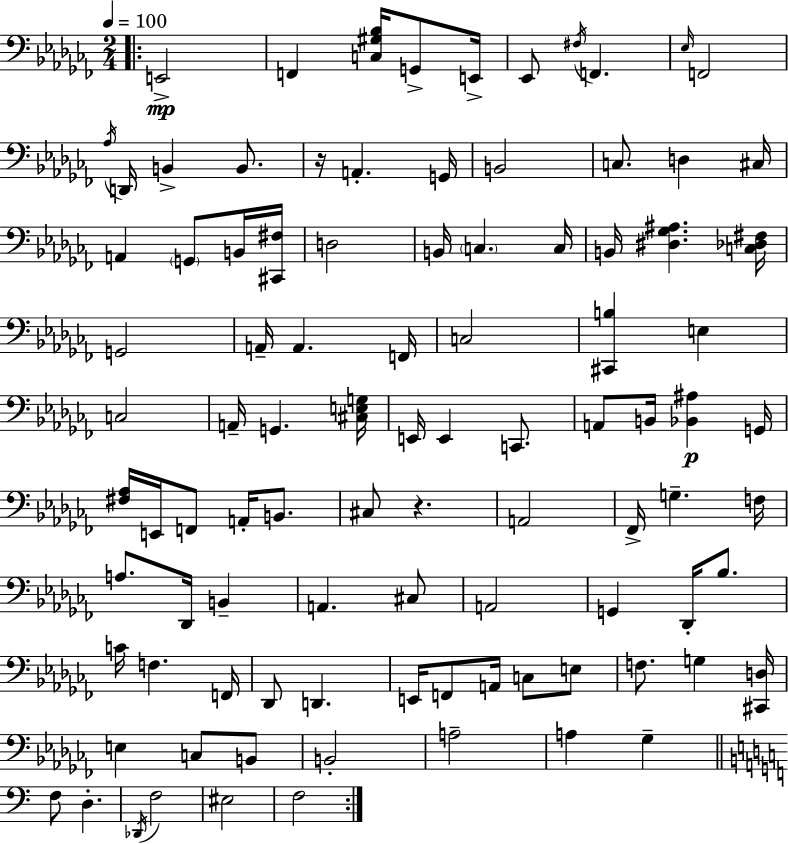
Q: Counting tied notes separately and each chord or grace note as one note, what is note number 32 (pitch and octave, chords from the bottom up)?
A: G2